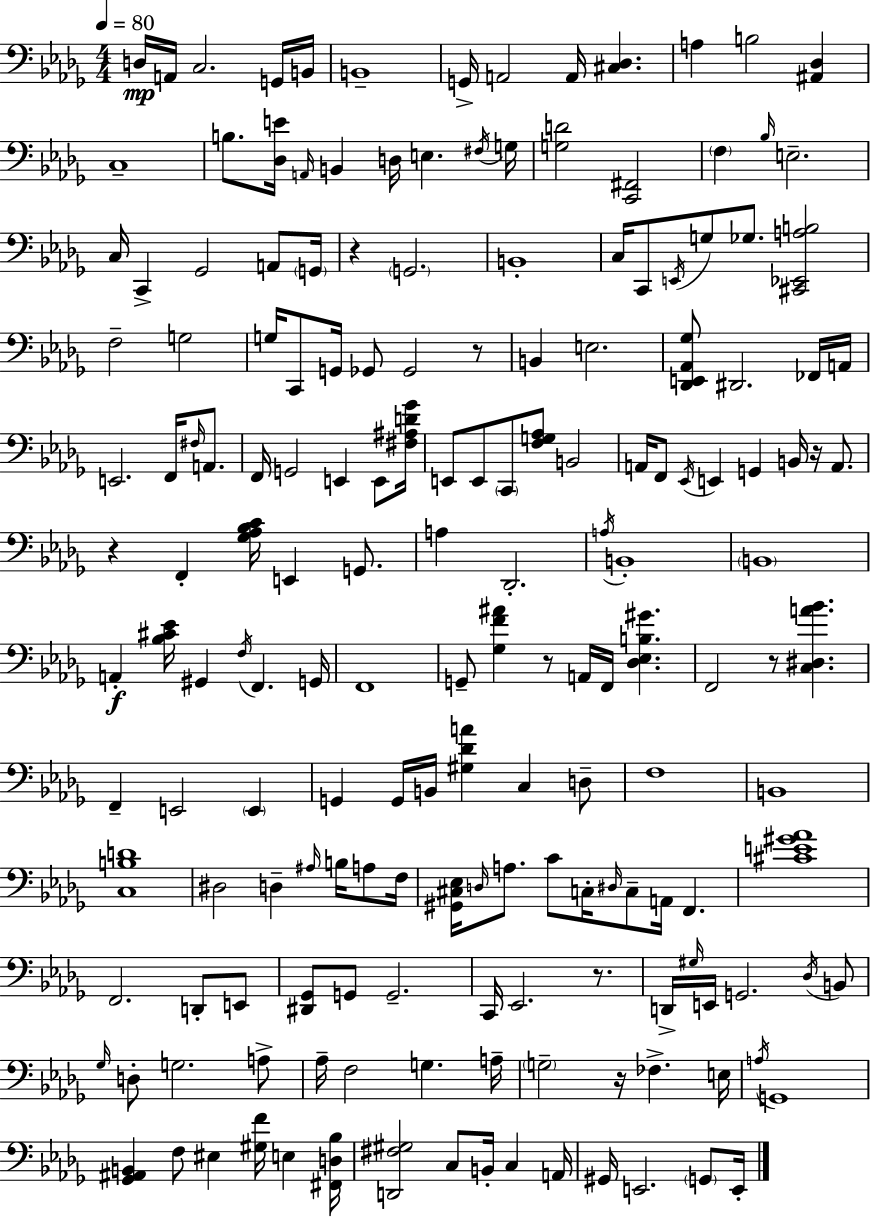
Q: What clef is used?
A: bass